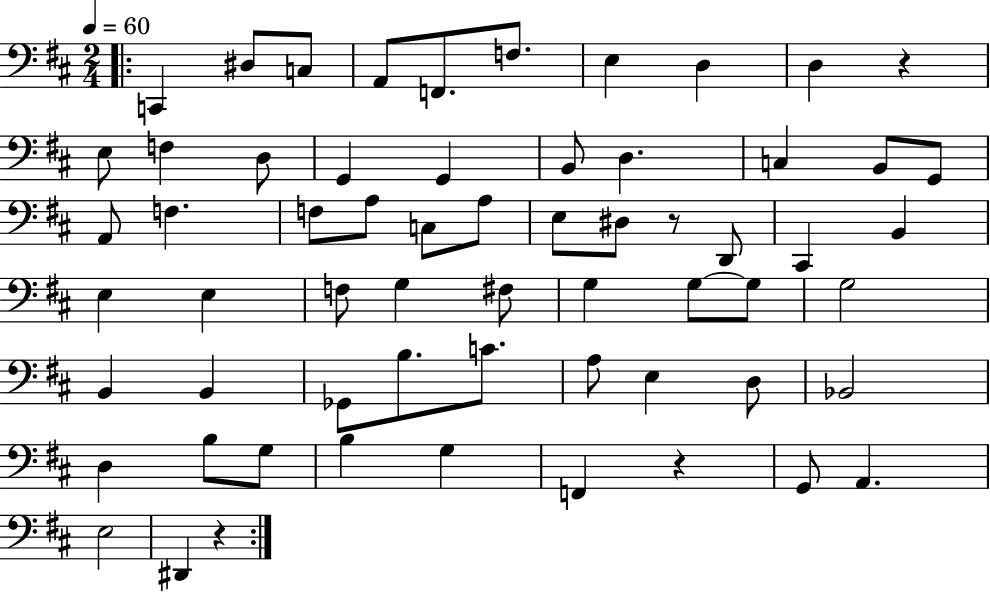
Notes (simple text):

C2/q D#3/e C3/e A2/e F2/e. F3/e. E3/q D3/q D3/q R/q E3/e F3/q D3/e G2/q G2/q B2/e D3/q. C3/q B2/e G2/e A2/e F3/q. F3/e A3/e C3/e A3/e E3/e D#3/e R/e D2/e C#2/q B2/q E3/q E3/q F3/e G3/q F#3/e G3/q G3/e G3/e G3/h B2/q B2/q Gb2/e B3/e. C4/e. A3/e E3/q D3/e Bb2/h D3/q B3/e G3/e B3/q G3/q F2/q R/q G2/e A2/q. E3/h D#2/q R/q